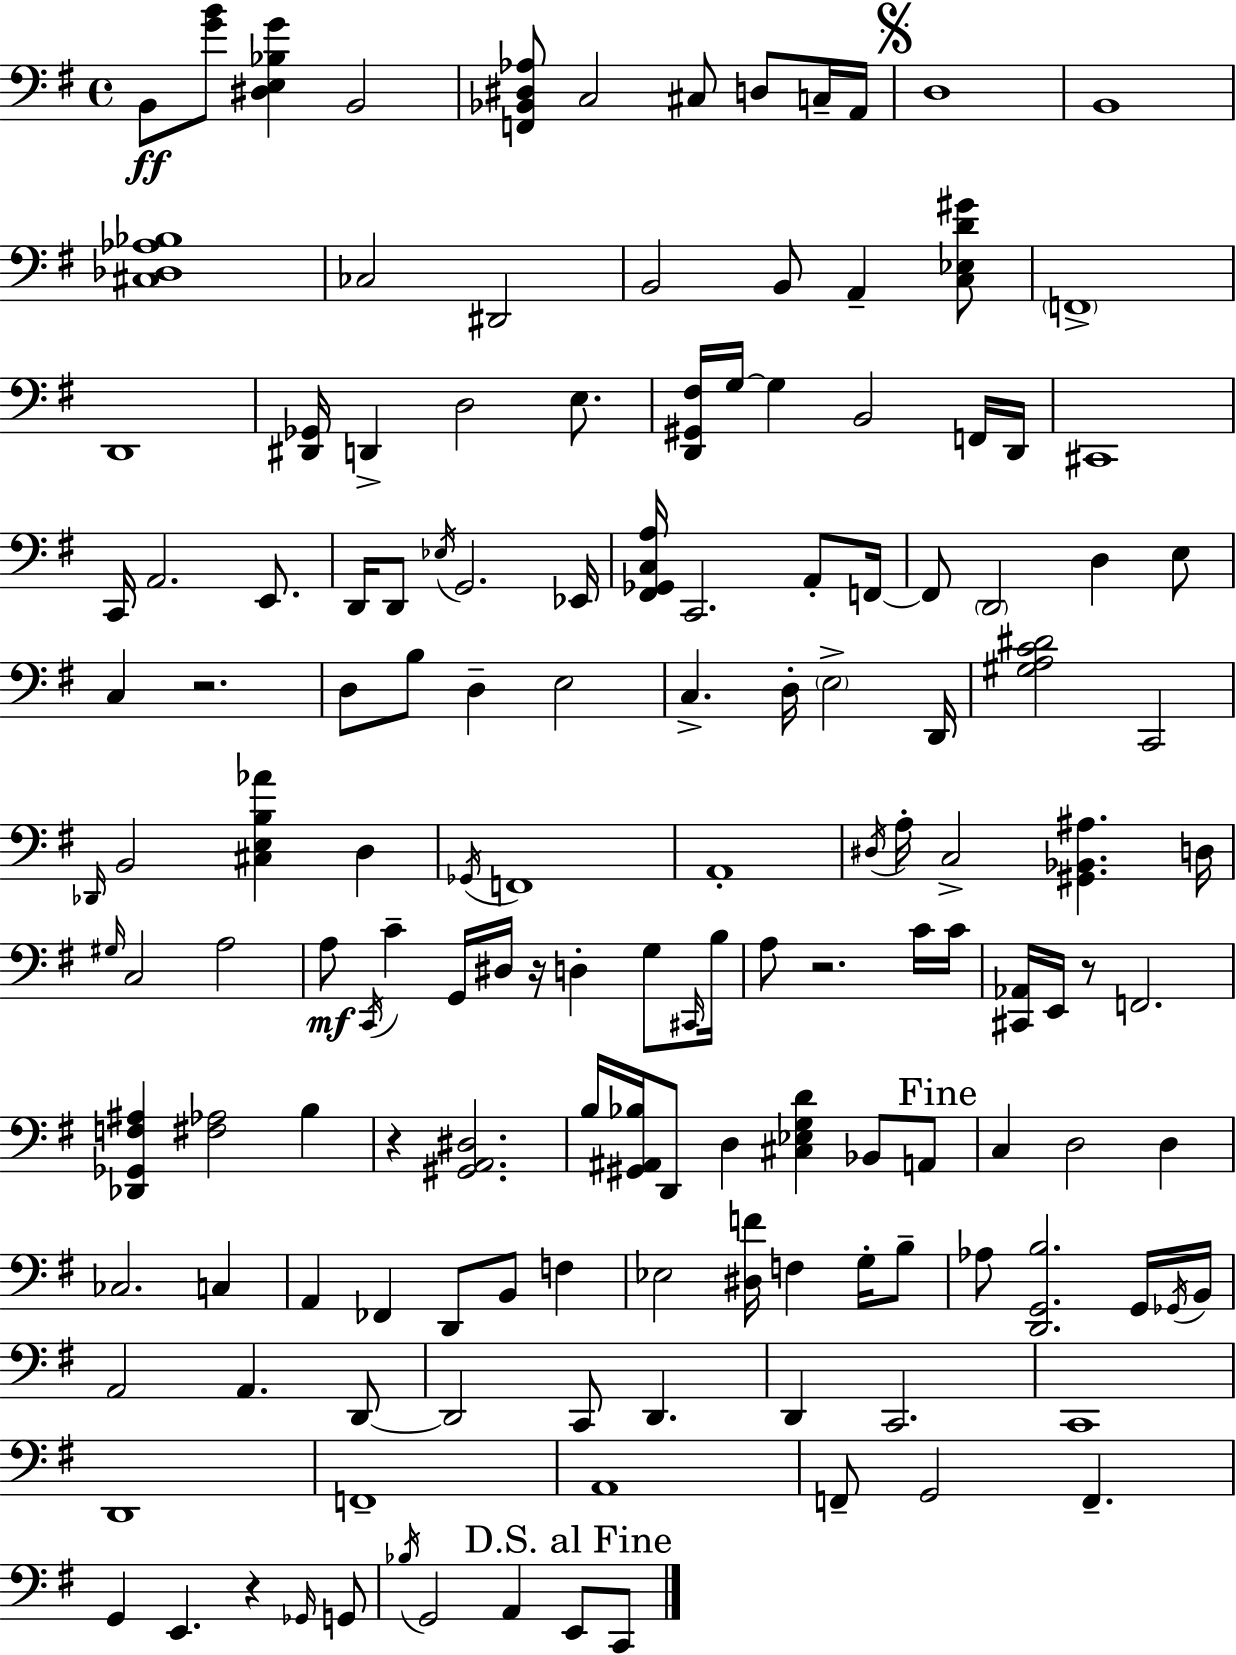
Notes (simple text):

B2/e [G4,B4]/e [D#3,E3,Bb3,G4]/q B2/h [F2,Bb2,D#3,Ab3]/e C3/h C#3/e D3/e C3/s A2/s D3/w B2/w [C#3,Db3,Ab3,Bb3]/w Cb3/h D#2/h B2/h B2/e A2/q [C3,Eb3,D4,G#4]/e F2/w D2/w [D#2,Gb2]/s D2/q D3/h E3/e. [D2,G#2,F#3]/s G3/s G3/q B2/h F2/s D2/s C#2/w C2/s A2/h. E2/e. D2/s D2/e {Eb3/s} G2/h. Eb2/s [F#2,Gb2,C3,A3]/s C2/h. A2/e F2/s F2/e D2/h D3/q E3/e C3/q R/h. D3/e B3/e D3/q E3/h C3/q. D3/s E3/h D2/s [G#3,A3,C4,D#4]/h C2/h {Db2/s} B2/h [C#3,E3,B3,Ab4]/q D3/q {Gb2/s} F2/w A2/w {D#3/s} A3/s C3/h [G#2,Bb2,A#3]/q. D3/s {G#3/s} C3/h A3/h A3/e {C2/s} C4/q G2/s D#3/s R/s D3/q G3/e {C#2/s} B3/s A3/e R/h. C4/s C4/s [C#2,Ab2]/s E2/s R/e F2/h. [Db2,Gb2,F3,A#3]/q [F#3,Ab3]/h B3/q R/q [G#2,A2,D#3]/h. B3/s [G#2,A#2,Bb3]/s D2/e D3/q [C#3,Eb3,G3,D4]/q Bb2/e A2/e C3/q D3/h D3/q Cb3/h. C3/q A2/q Fb2/q D2/e B2/e F3/q Eb3/h [D#3,F4]/s F3/q G3/s B3/e Ab3/e [D2,G2,B3]/h. G2/s {Gb2/s} B2/s A2/h A2/q. D2/e D2/h C2/e D2/q. D2/q C2/h. C2/w D2/w F2/w A2/w F2/e G2/h F2/q. G2/q E2/q. R/q {Gb2/s} G2/e {Bb3/s} G2/h A2/q E2/e C2/e